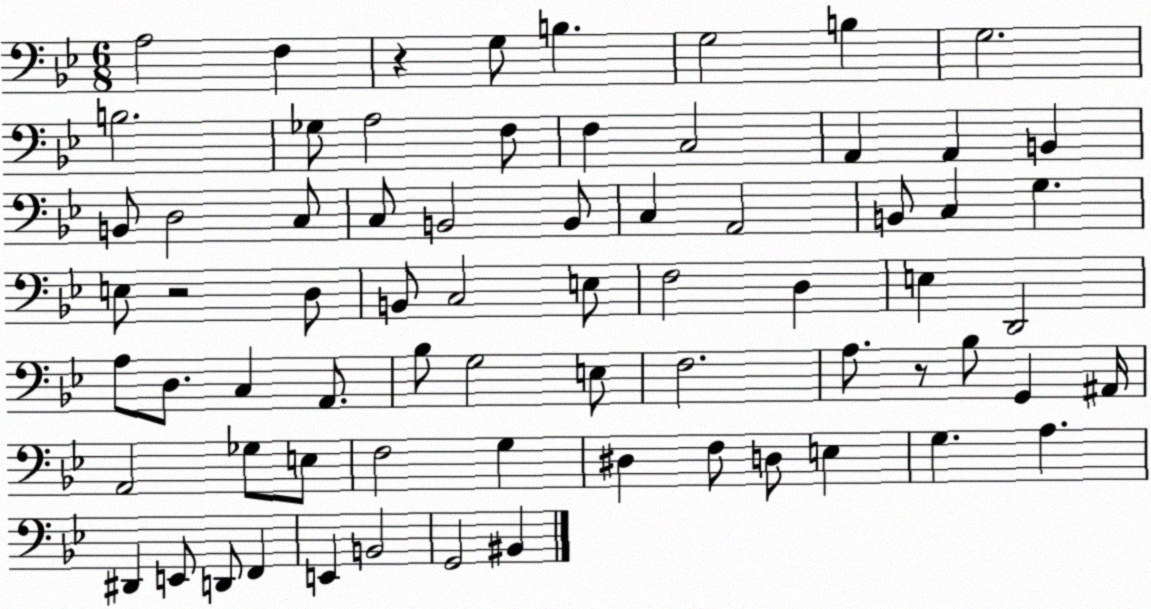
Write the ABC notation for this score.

X:1
T:
M:6/8
L:1/8
K:Bb clef=bass
A,4 F,2 | z2 G, =B,3 | G,4 =B,2 | G,6 |
=B,6 | _G, A,4 F, | F,2 C,4 | A,,2 A,,2 =B,,2 |
=B,, D,4 C, | C, =B,,4 =B,, | C,2 A,,4 | =B,, C,2 G,3 |
=E, z4 D, | =B,, C,4 =E, | F,4 D,2 | =E,2 D,,4 |
A, D,3/2 C,2 A,,3/2 | B, G,4 =E, | F,6 | A,3/2 z B, G,,2 ^A,,/2 |
A,,4 _G, =E, | F,4 G,2 | ^D,2 F, =D, =E,2 | G,3 A,3 |
^D,,2 =E,, =D,, F,,2 | =E,,2 =B,,4 | G,,4 ^B,,2 |]